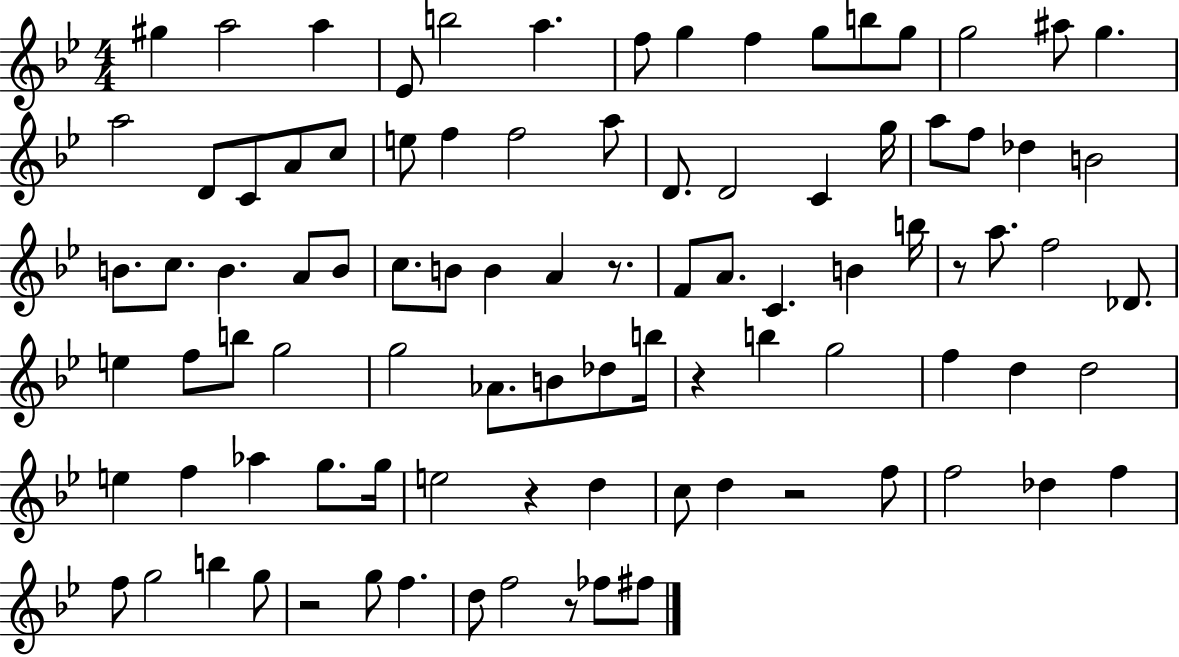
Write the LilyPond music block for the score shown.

{
  \clef treble
  \numericTimeSignature
  \time 4/4
  \key bes \major
  gis''4 a''2 a''4 | ees'8 b''2 a''4. | f''8 g''4 f''4 g''8 b''8 g''8 | g''2 ais''8 g''4. | \break a''2 d'8 c'8 a'8 c''8 | e''8 f''4 f''2 a''8 | d'8. d'2 c'4 g''16 | a''8 f''8 des''4 b'2 | \break b'8. c''8. b'4. a'8 b'8 | c''8. b'8 b'4 a'4 r8. | f'8 a'8. c'4. b'4 b''16 | r8 a''8. f''2 des'8. | \break e''4 f''8 b''8 g''2 | g''2 aes'8. b'8 des''8 b''16 | r4 b''4 g''2 | f''4 d''4 d''2 | \break e''4 f''4 aes''4 g''8. g''16 | e''2 r4 d''4 | c''8 d''4 r2 f''8 | f''2 des''4 f''4 | \break f''8 g''2 b''4 g''8 | r2 g''8 f''4. | d''8 f''2 r8 fes''8 fis''8 | \bar "|."
}